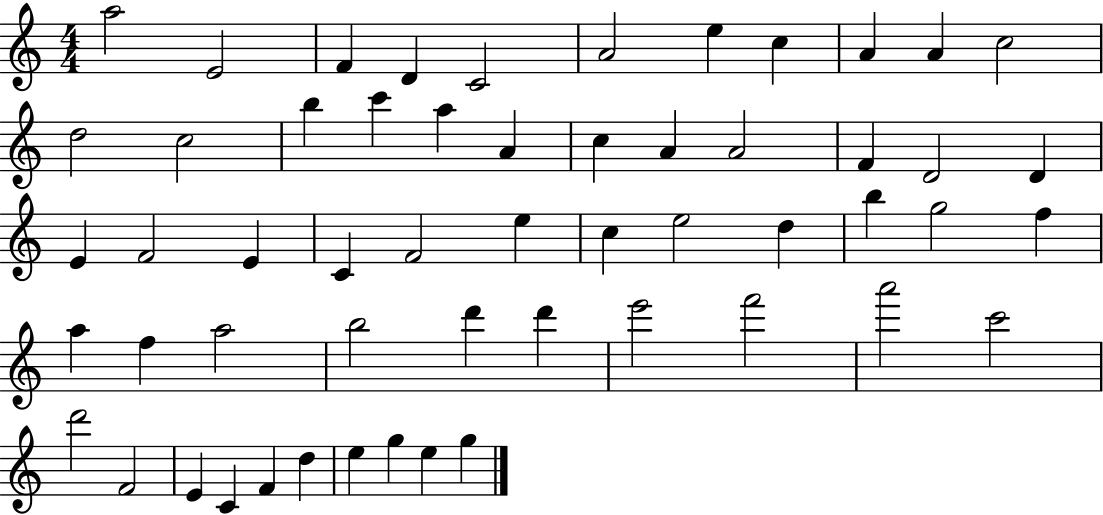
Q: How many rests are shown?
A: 0